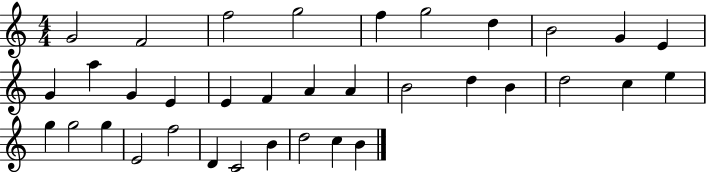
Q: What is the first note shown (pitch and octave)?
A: G4